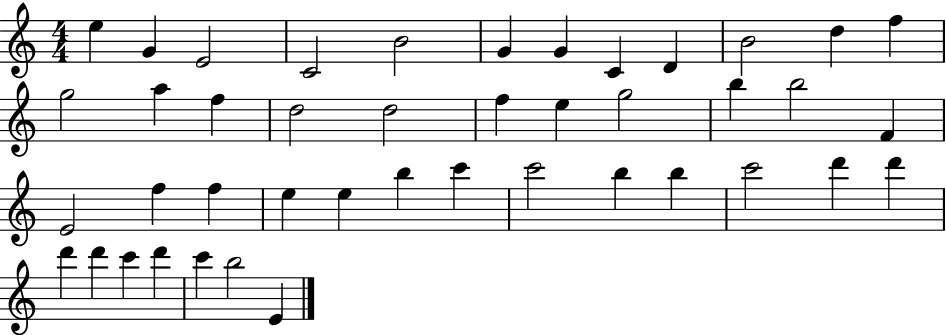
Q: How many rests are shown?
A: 0